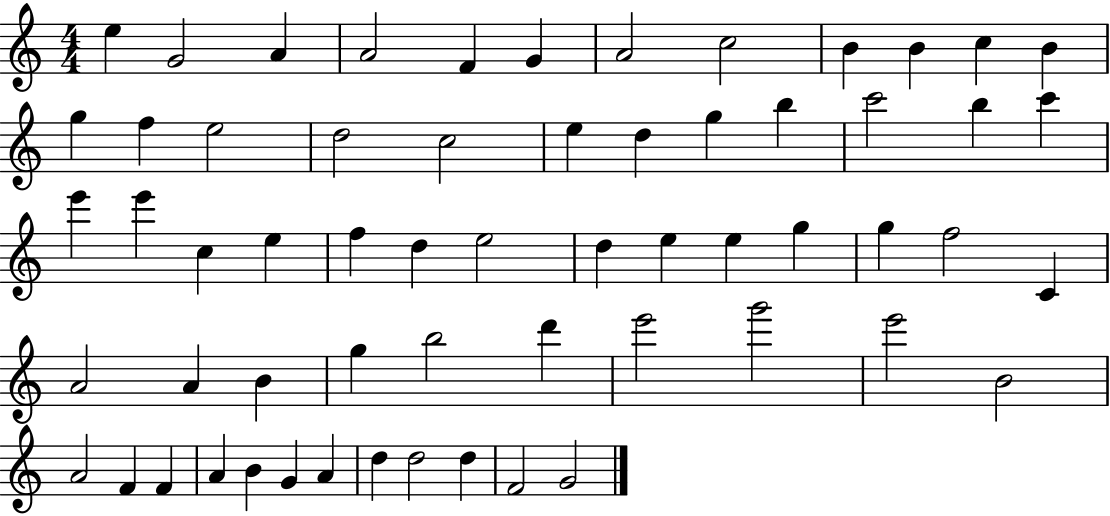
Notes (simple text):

E5/q G4/h A4/q A4/h F4/q G4/q A4/h C5/h B4/q B4/q C5/q B4/q G5/q F5/q E5/h D5/h C5/h E5/q D5/q G5/q B5/q C6/h B5/q C6/q E6/q E6/q C5/q E5/q F5/q D5/q E5/h D5/q E5/q E5/q G5/q G5/q F5/h C4/q A4/h A4/q B4/q G5/q B5/h D6/q E6/h G6/h E6/h B4/h A4/h F4/q F4/q A4/q B4/q G4/q A4/q D5/q D5/h D5/q F4/h G4/h